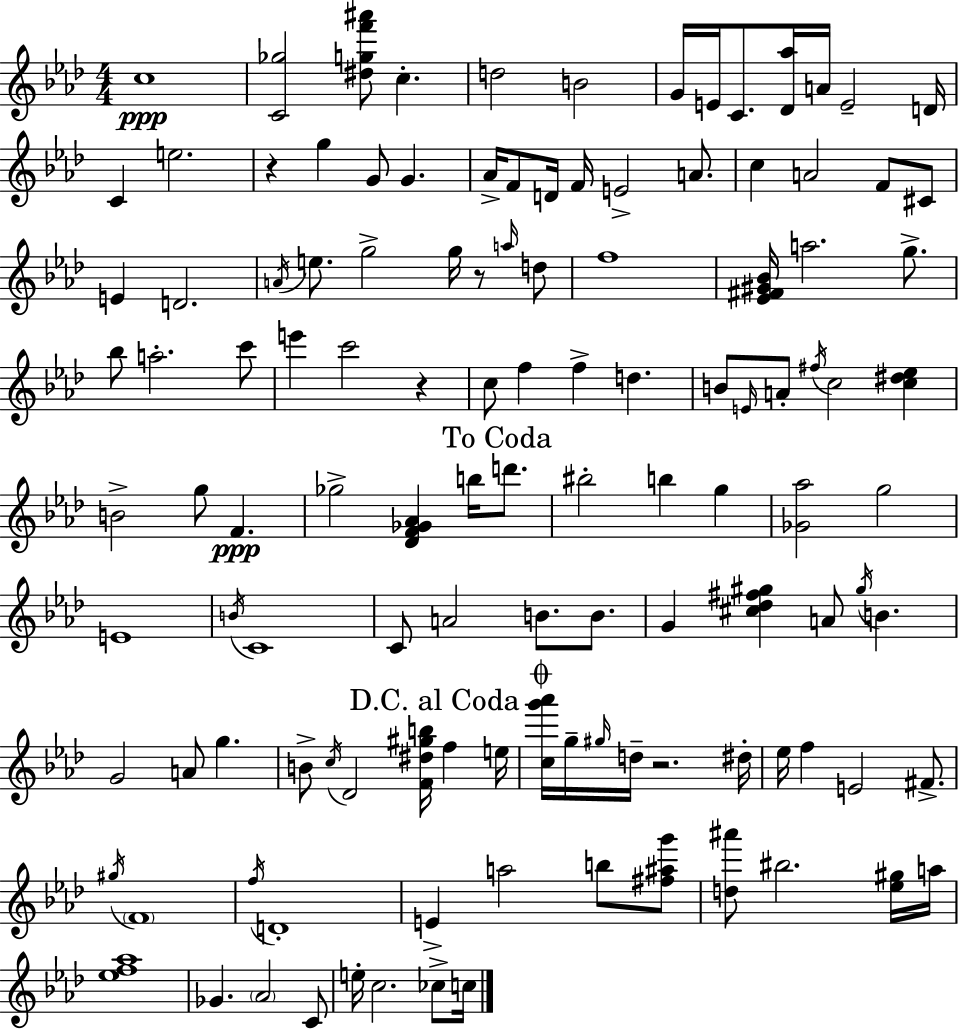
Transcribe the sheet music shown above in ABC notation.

X:1
T:
M:4/4
L:1/8
K:Fm
!ppp!c8 | [C_g]4 [^d=gf'^a'] .c3 | =d4 =B4 | G/2 =E/2 C3/2 [Da]/2 =A/2 !tenuto!=E4 =D/2 |
C2 =e6 | z2 g2 G G3 | !accent!A/2 F =D/2 F/2 !accent!=E4 =A3/2 | c2 =A4 F ^C |
=E2 =D6 | {/=A/2} =e3/2 !accent!g4 g/2 z {=a/2} =d | f8 | [E^F^GB]/2 =a6 !accent!=g3/2 |
b .=a6 c' | =e'2 c'4 z2 | c f2 !accent!f2 =d3 | =B {=E/2} .=A {/^f/2} c4 [c^d_e]2 |
!accent!=B4 g !ppp!F3 | !accent!_g4 [DF_GA]2 =b/2 =d'3/2 "^To Coda"| .^b4 =b2 g2 | [_Ga]4 =g4 |
=E8 | {/=B/2} C8 | C =A4 =B3/2 =B3/2 | G2 [^cd^f^g]2 =A {/^g/2} =B3 |
G4 =A g3 | !accent!=B {/c/2} D4 [F^d^g=b]/2 f2 =e/2 "^D.C. al Coda"| !coda![cg'a']/2 !tenuto!g/2 {^g/2} !tenuto!=d/2 z6 .^d/2 | e/2 f2 =E4 !accent!^F3/2 |
{/^g/2} F8 | {/f/2} .=D8 | !accent!=E2 =a4 =b [^f^ag'] | [=d^a'] ^b6 [e^g]/2 =a/2 |
[efa]8 | _G3 A4 C | .=e/2 c6 !accent!_c =c/2 |]